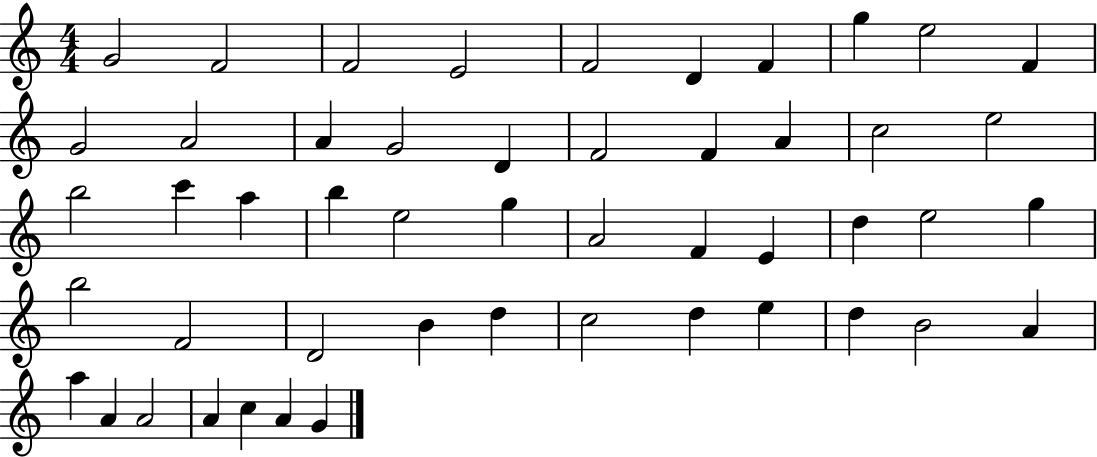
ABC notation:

X:1
T:
M:4/4
L:1/8
K:C
G4 F4 | F4 E4 | F4 D2 F2 | g2 e4 F2 |
G4 A4 | A2 G4 D2 | F4 F2 A2 | c4 e4 |
b4 c'2 a2 | b2 e4 g2 | A4 F2 E2 | d2 e4 g2 |
b4 F4 | D4 B2 d2 | c4 d2 e2 | d2 B4 A2 |
a2 A2 A4 | A2 c2 A2 G2 |]